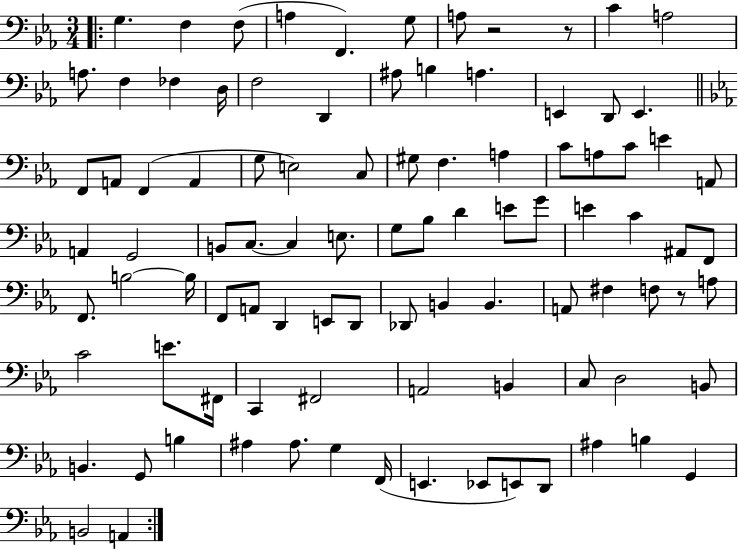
{
  \clef bass
  \numericTimeSignature
  \time 3/4
  \key ees \major
  \repeat volta 2 { \bar ".|:" g4. f4 f8( | a4 f,4.) g8 | a8 r2 r8 | c'4 a2 | \break a8. f4 fes4 d16 | f2 d,4 | ais8 b4 a4. | e,4 d,8 e,4. | \break \bar "||" \break \key ees \major f,8 a,8 f,4( a,4 | g8 e2) c8 | gis8 f4. a4 | c'8 a8 c'8 e'4 a,8 | \break a,4 g,2 | b,8 c8.~ c4 e8. | g8 bes8 d'4 e'8 g'8 | e'4 c'4 ais,8 f,8 | \break f,8. b2~ b16 | f,8 a,8 d,4 e,8 d,8 | des,8 b,4 b,4. | a,8 fis4 f8 r8 a8 | \break c'2 e'8. fis,16 | c,4 fis,2 | a,2 b,4 | c8 d2 b,8 | \break b,4. g,8 b4 | ais4 ais8. g4 f,16( | e,4. ees,8 e,8) d,8 | ais4 b4 g,4 | \break b,2 a,4 | }
}